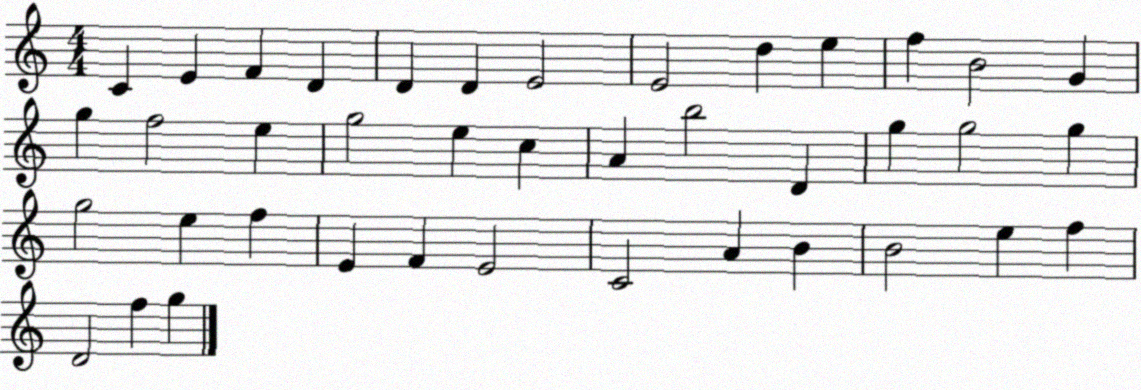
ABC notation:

X:1
T:
M:4/4
L:1/8
K:C
C2 E2 F2 D2 | D2 D2 E4 | E4 d2 e2 | f2 B4 G2 |
g2 f4 e2 | g4 e2 c2 | A2 b4 D2 | g2 g4 g2 |
g4 e2 f2 | E2 F2 E4 | C4 A2 B2 | B4 e2 f2 |
D4 f2 g2 |]